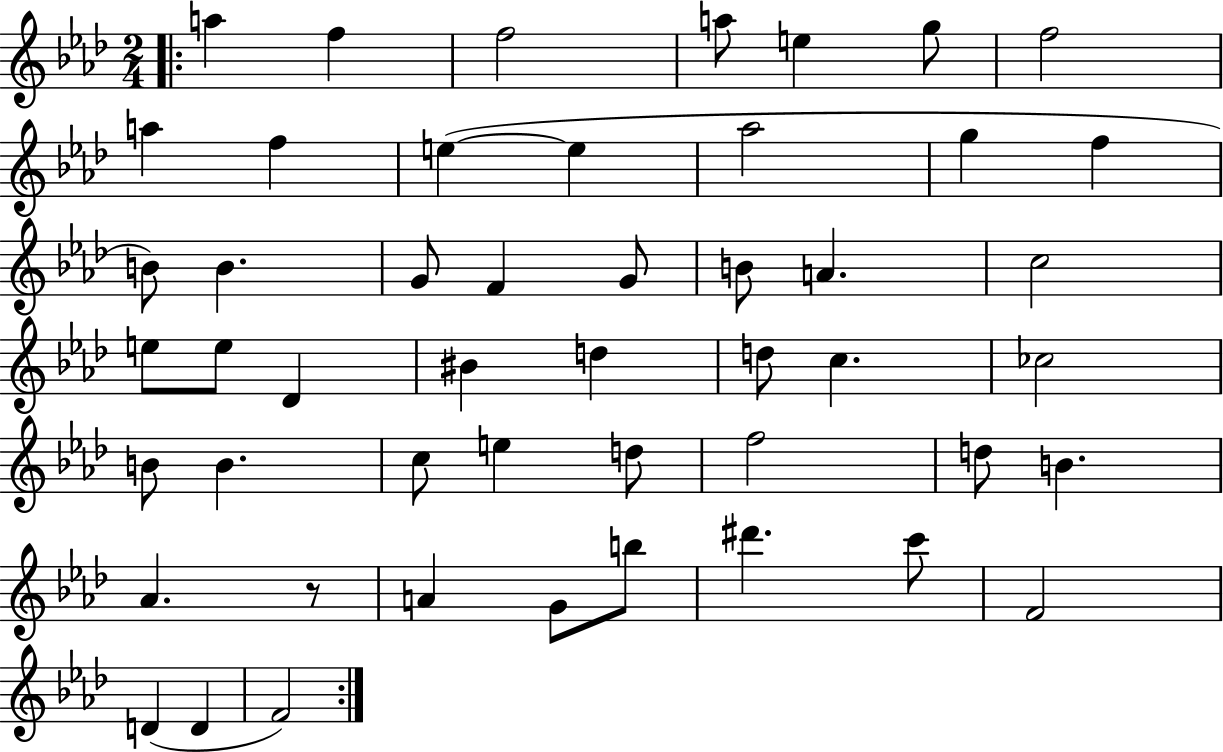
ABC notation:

X:1
T:
M:2/4
L:1/8
K:Ab
|: =a2 f2 | f4 | =a =e2 g | f4 |
=a2 f2 | (=e2- =e2 | a4 | g2 f2 |
=B) =B3 | G F2 G | =B =A3 | c4 |
=e =e D2 | ^B2 =d2 | =d c3 | _c4 |
=B =B3 | c =e2 =d | f4 | =d =B3 |
A3 z | =A2 G =b | ^d'3 c' | F4 |
(=D2 =D2 | F4) :|